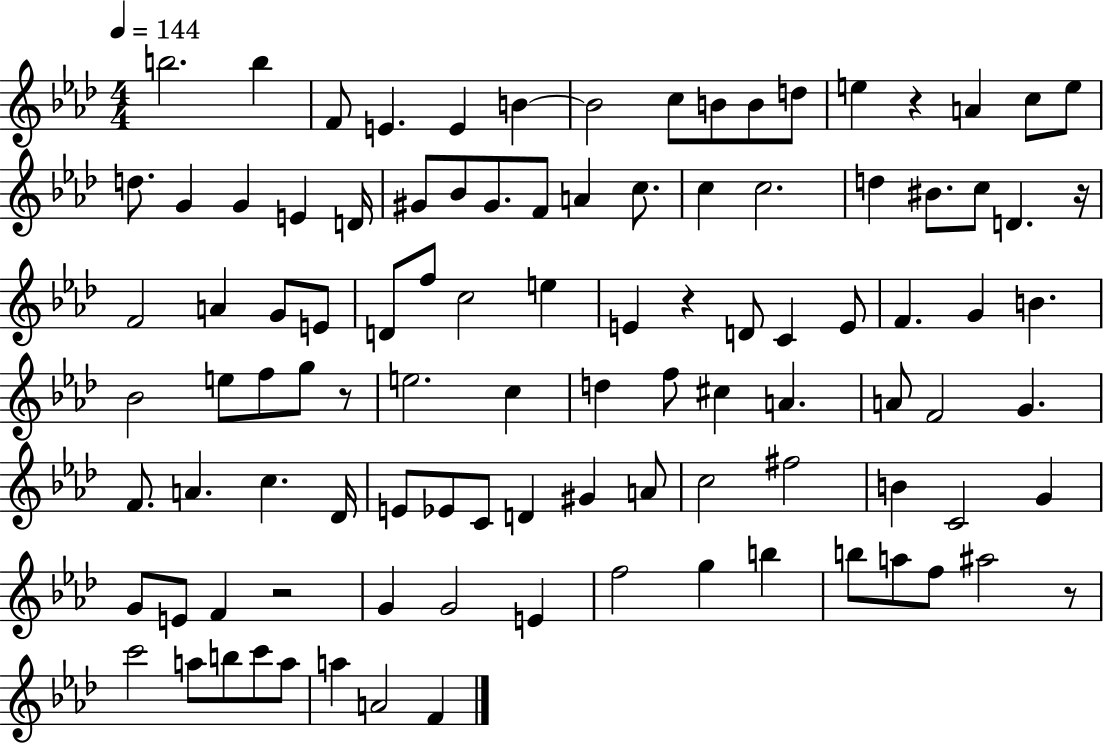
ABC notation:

X:1
T:
M:4/4
L:1/8
Q:1/4=144
K:Ab
=b6 =b2 | F =E3 =E2 =B2- | =B4 c =B =B =d | =e2 z2 =A2 c =e |
=d3/2 G2 G2 =E2 =D/2 | ^G B ^G3/2 F =A2 c3/2 | c2 c6 | =d2 ^B3/2 c =D3 z/2 |
F4 =A2 G =E | =D f c4 =e2 | =E2 z2 =D C2 =E | F3 G2 =B3 |
B4 =e f g z | =e6 c2 | =d2 f ^c2 =A3 | =A F4 G3 |
F3/2 =A3 c3 D/2 | =E _E C =D2 ^G2 =A | c4 ^f4 | =B2 C4 G2 |
G =E F2 z4 | G2 G4 =E2 | f4 g2 =b2 | =b =a f ^a4 z |
c'4 =a =b c' =a | =a2 =A4 F2 |]